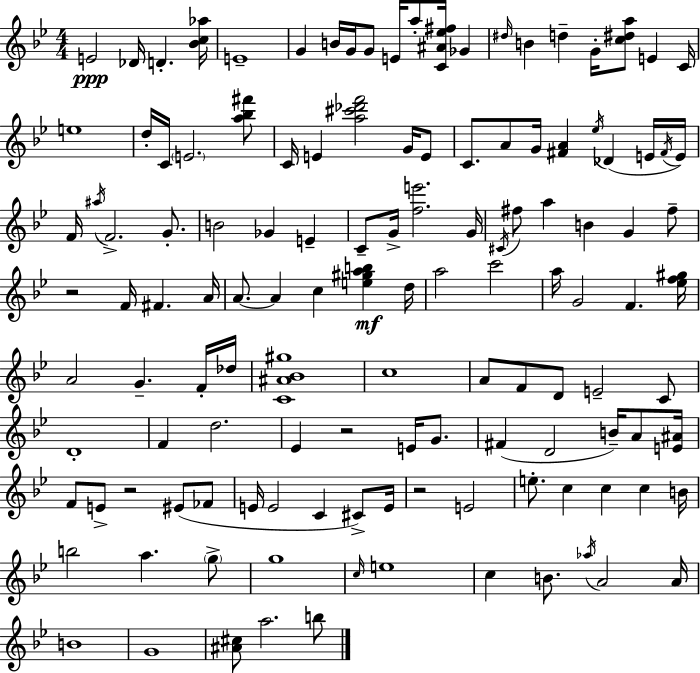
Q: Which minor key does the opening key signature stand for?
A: G minor